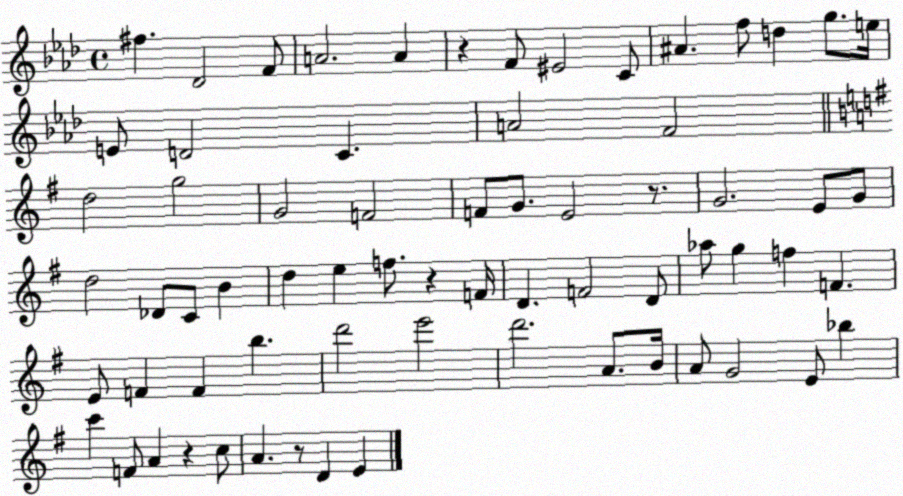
X:1
T:
M:C
L:1/8
K:Ab
^f3 D4 =F | =A6 =A2 | z2 F ^E4 C | ^A3 f =d2 g3/2 =e/2 |
=E =D4 C3 | =A4 F4 ||
K:Em
d4 g4 | G4 =F4 | =F G3/2 E4 z3/2 | G6 E G |
d4 _D C B2 | d2 e2 =f3/2 z2 =F/2 | D3 =F4 D | _a g2 =f2 =F3 |
E =F2 =F2 b3 | d'4 e'4 | d'6 A3/2 B/2 | A G4 E _b2 |
c'2 =F A2 z2 c | A3 z D2 E2 |]